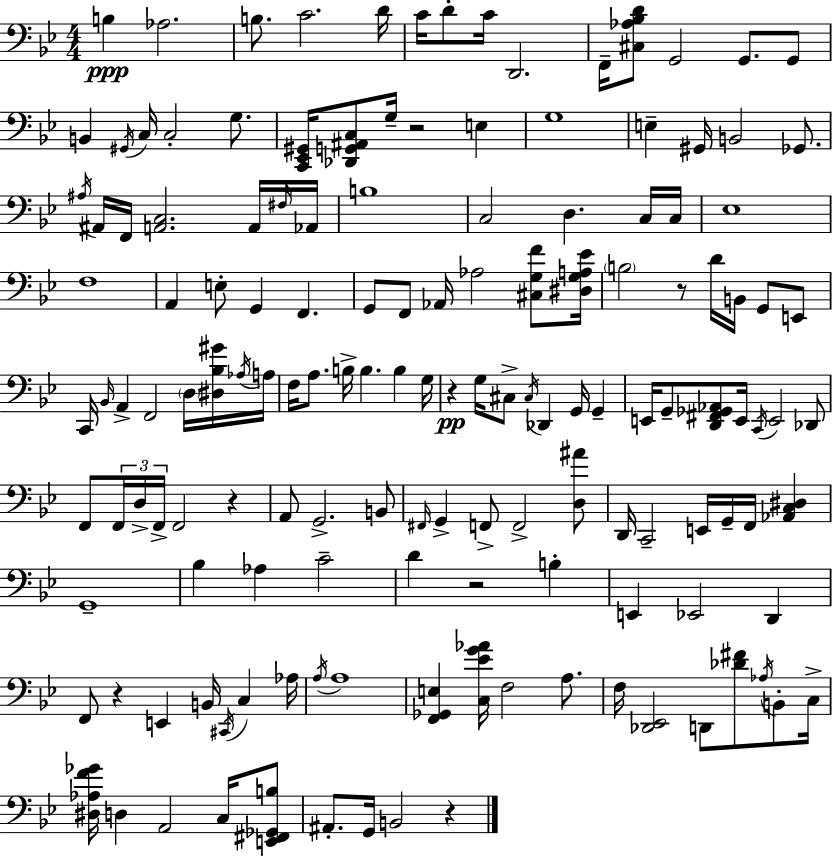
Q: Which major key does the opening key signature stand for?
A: Bb major